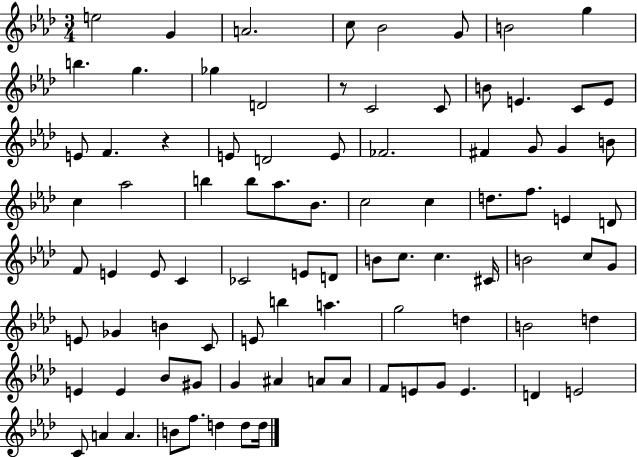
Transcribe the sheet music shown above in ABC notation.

X:1
T:
M:3/4
L:1/8
K:Ab
=e4 G2 | =A6 | c B4 G | =B4 g2 |
=b3 g3 | _g2 =D4 | z C4 C | =B =E3 C =E |
=E F3 z2 | =E =D4 =E | _F6 | ^F2 G G2 =B |
c2 a4 | =b2 =b a3/2 _B3/2 | c4 c2 | =d3/2 f3/2 =E2 =D |
F =E2 =E C2 | _C4 =E =D | =B c3/2 c3 ^C/2 | =B4 c G |
=E _G2 =B2 C | =E =b2 =a3 | g4 =d2 | =B4 =d2 |
=E2 =E2 B ^G | G2 ^A2 =A =A | F =E G =E3 | =D2 =E4 |
C =A2 =A3 | =B f3/2 =d2 =d =d/2 |]